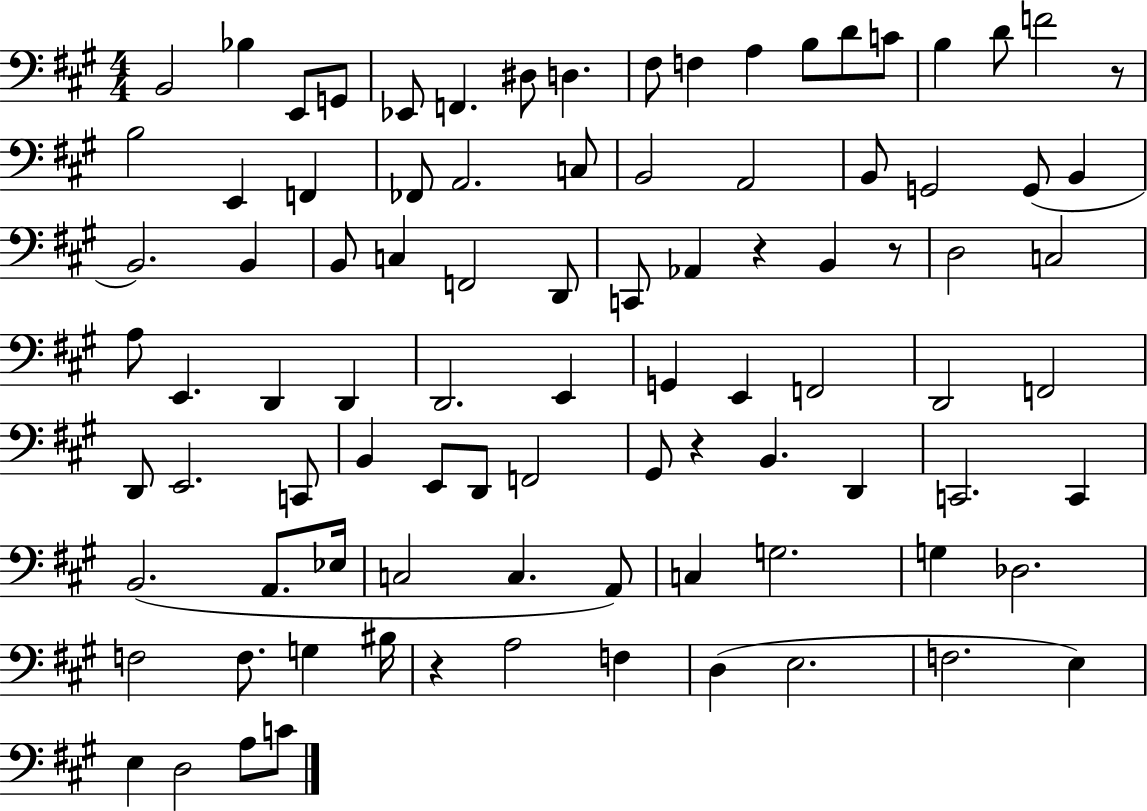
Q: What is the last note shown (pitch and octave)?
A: C4